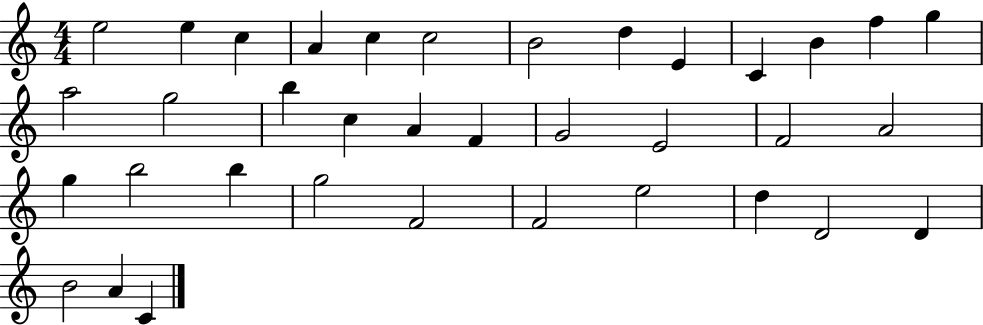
X:1
T:
M:4/4
L:1/8
K:C
e4 e2 c2 | A2 c2 c4 | B4 d2 E2 | C2 B2 f2 g2 |
a4 g4 | b2 c2 A2 F2 | G4 E4 | F4 A4 |
g2 b4 b2 | g4 F4 | F4 e4 | d2 D4 D2 |
B4 A2 C2 |]